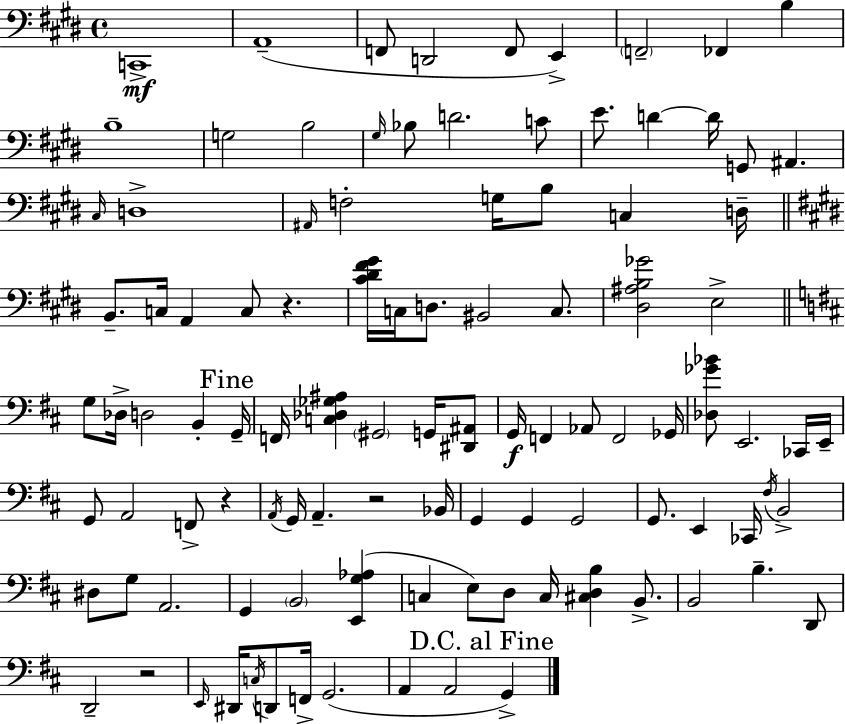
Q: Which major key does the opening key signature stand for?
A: E major